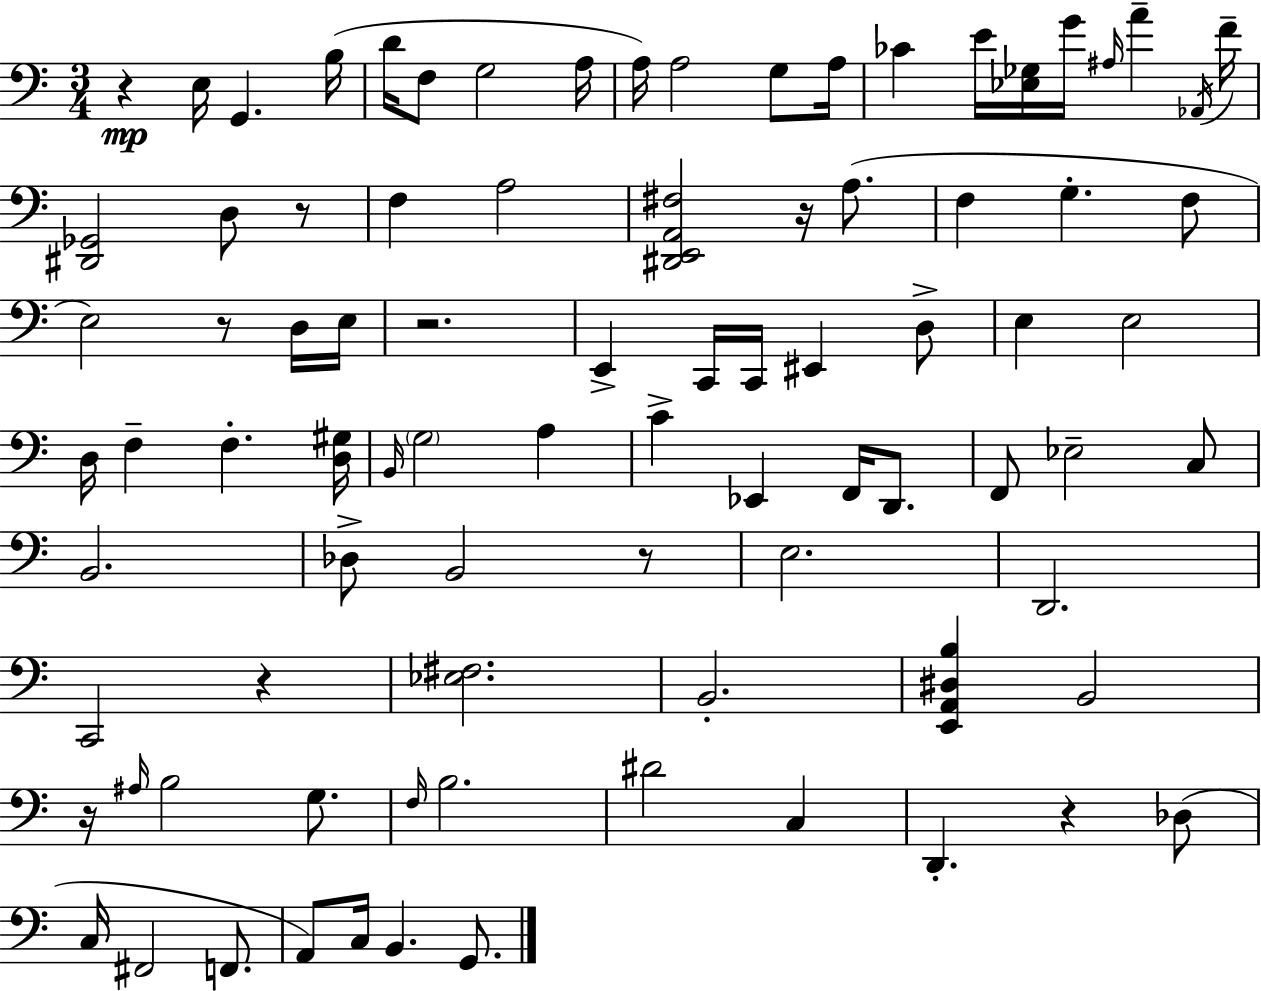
X:1
T:
M:3/4
L:1/8
K:Am clef=bass
!mp!z2 E,/2 G,,3 (B,/2 | D/2 F, G,4 A,/2 | A,/2) A,4 G, A,/2 | _C2 E/2 [_E,_G,]/2 =G/2 {^A,/2} !tenuto!=A2 {/_A,,/2} !tenuto!F/2 |
[^D,,_G,,]4 =D, z | F,2 A,4 | [^D,,E,,A,,^F,]4 z/2 (A,3/2 | F,2 .G,3 F, |
E,4) z D,/2 E,/2 | z6 | !accent!E,,2 C,,/2 C,,/2 ^E,,2 !accent!D, | E,2 E,4 |
D,/2 !tenuto!F,2 .F,3 [D,^G,]/2 | {B,,/2} G,4 A,2 | !accent!C2 _E,,2 F,,/2 D,,3/2 | F,, !tenuto!_E,4 C, |
B,,6 | !accent!_D, B,,4 z | E,6 | D,,6 |
C,,4 z2 | [_E,^F,]6 | .B,,6 | [E,,A,,^D,B,]2 B,,4 |
z/2 {^A,/2} B,4 G,3/2 | {F,/2} B,6 | ^D4 C,2 | .D,,3 z2 (_D, |
C,/2 ^F,,4 =F,,3/2 | A,,) C,/2 B,,3 G,,3/2 |]